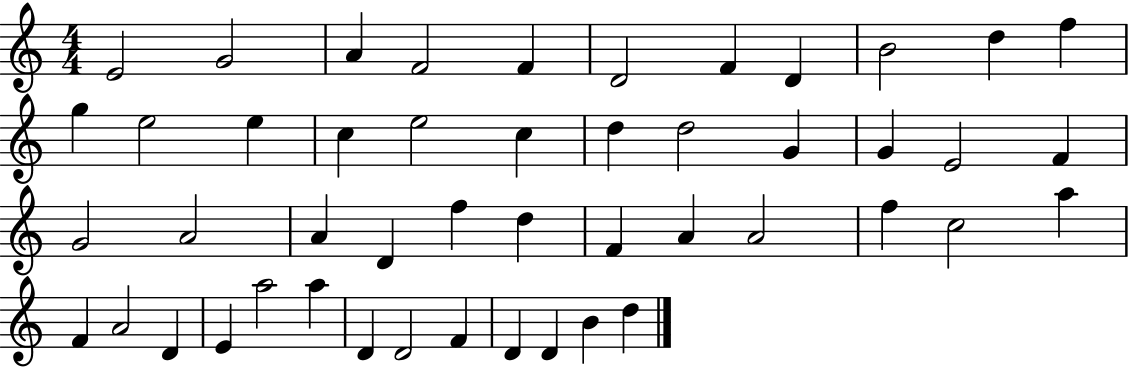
X:1
T:
M:4/4
L:1/8
K:C
E4 G4 | A2 F4 F2 | D4 F2 D2 | B4 d2 f2 |
g2 e4 e2 | c2 e4 c2 | d2 d4 G2 | G2 E4 F2 |
G4 A4 | A2 D2 f2 d2 | F2 A2 A4 | f2 c4 a2 |
F2 A4 D2 | E2 a4 a2 | D2 D4 F2 | D2 D2 B2 d2 |]